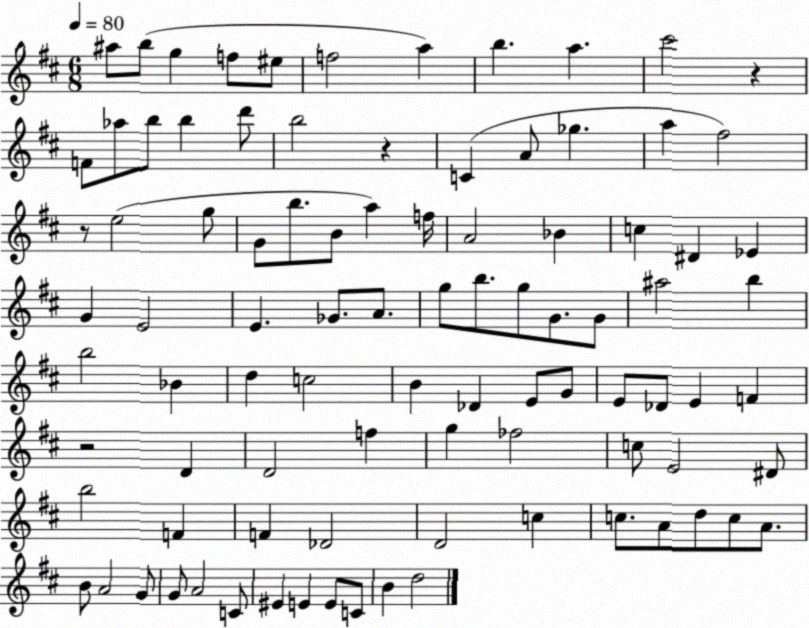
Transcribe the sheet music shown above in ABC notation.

X:1
T:
M:6/8
L:1/8
Q:1/4=80
K:D
^a (b g2 =f ^e | =f4 a2) | b3 a3 | c'4 z2 |
=F _a b b2 d' | b4 z2 | (=C2 A _g3 | a2 f4) |
z (e4 g | G b3/2 B a2) =f/2 | A4 _B2 | =c2 ^D2 _E2 |
G2 E4 | E3 _G3/2 A3/2 | g b3/2 g G3/2 G | ^a4 b2 |
b4 _B2 | d2 =c4 | B2 _D2 E G | E _D E2 =F2 |
z4 D2 | D4 =f2 | g2 _f4 | =c E4 ^D |
b4 =F2 | =F2 _D4 | D4 =c2 | =c3/2 A d =c A3/2 |
B A4 G | G A4 =C | ^E2 =E2 =E =C | B2 d4 |]